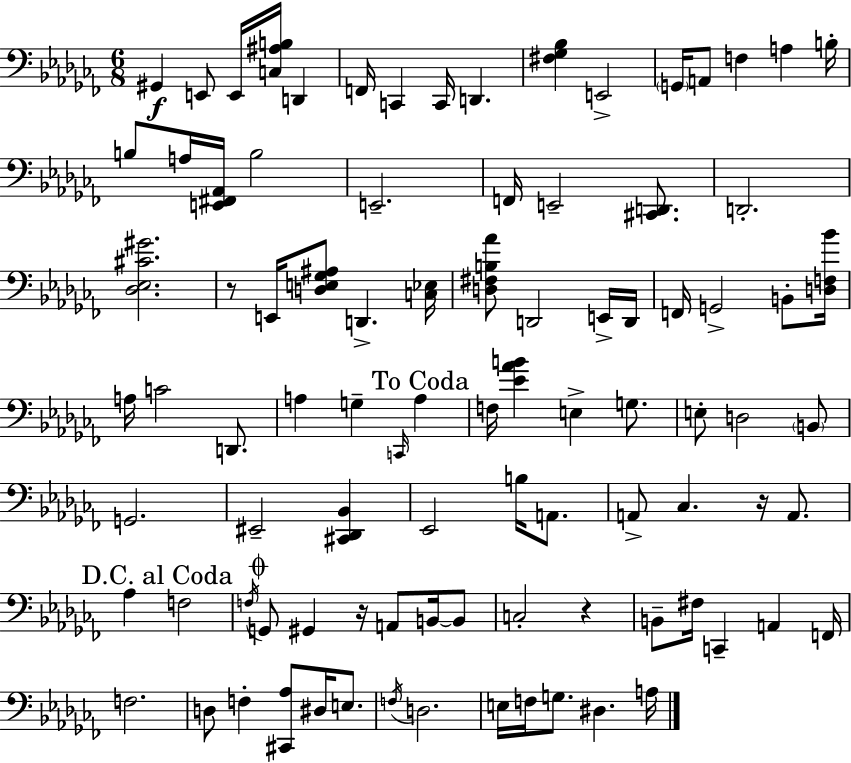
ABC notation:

X:1
T:
M:6/8
L:1/8
K:Abm clef=bass
!f!^G,,2 =E,, =E,,/2 [=C,^A,=B,]/2 =D,,2 | =F,,/2 =C,,2 =C,,/2 =D,,3 | [^F,G,B,]2 !accent!=E,,4 | =G,,/2 =A,, =F,2 =A,2 .=B,/2 |
=B, =A,/2 [=E,,^F,,_A,,]/2 =B,4 | !tenuto!=E,,6 | =F,,/2 !tenuto!=E,,4 [^C,,=D,,]3/2 | .=D,,6 |
[D,E,^C^G]6 | z =E,,/2 [=D,=E,G,^A,] !accent!=D,,3 [=C,_E,]/2 | [=D,^F,=B,A] =D,,4 !accent!=E,,/2 =D,,/2 | =F,,/2 !accent!=G,,4 .=B,, [=D,=F,_B]/2 |
=A,/2 =C4 =D,,3/2 | =A,2 !tenuto!=G,2 {=C,,/2} =A,2 "^To Coda"| =F,/2 [EA=B]2 !accent!=E,2 =G,3/2 | .=E, =D,4 =B,, |
=G,,6 | !tenuto!^E,,4 [^C,,D,,B,,]2 | E,,4 =B,/2 =A,,3/2 | !accent!=A,, C,3 z/2 =A,,3/2 |
A,2 =F,4 "^D.C. al Coda"| {/=F,/2} !coda!=G,, ^G,,2 z/2 =A,, =B,,/2- =B,, | .=C,4 z2 | !tenuto!=B,, ^F,/2 !tenuto!=C,,2 =A,,2 =F,,/2 |
=F,6 | =D, .=F,2 [^C,,A,] ^D,/2 =E,3/2 | {/=F,/2} =D,6 | =E,/2 =F,/2 =G,3/2 ^D,3 =A,/2 |]